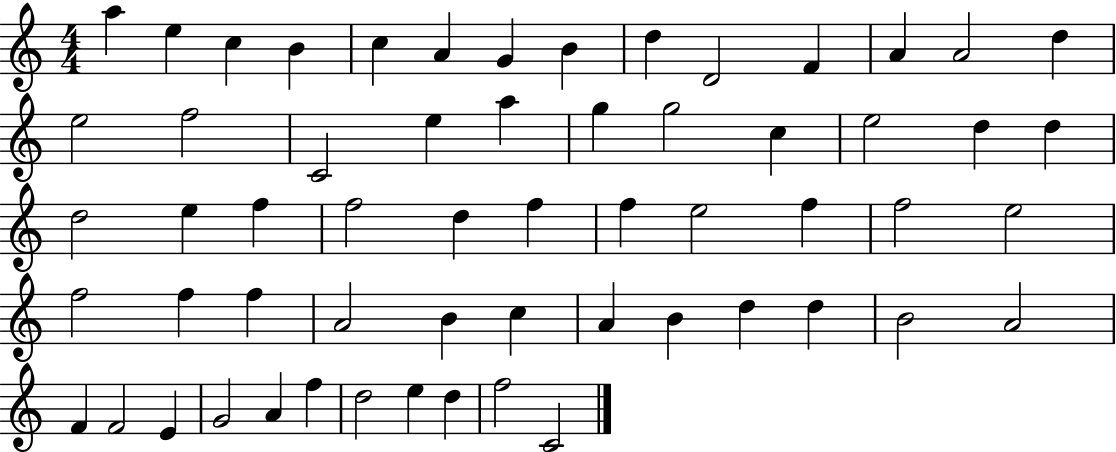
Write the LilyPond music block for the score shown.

{
  \clef treble
  \numericTimeSignature
  \time 4/4
  \key c \major
  a''4 e''4 c''4 b'4 | c''4 a'4 g'4 b'4 | d''4 d'2 f'4 | a'4 a'2 d''4 | \break e''2 f''2 | c'2 e''4 a''4 | g''4 g''2 c''4 | e''2 d''4 d''4 | \break d''2 e''4 f''4 | f''2 d''4 f''4 | f''4 e''2 f''4 | f''2 e''2 | \break f''2 f''4 f''4 | a'2 b'4 c''4 | a'4 b'4 d''4 d''4 | b'2 a'2 | \break f'4 f'2 e'4 | g'2 a'4 f''4 | d''2 e''4 d''4 | f''2 c'2 | \break \bar "|."
}